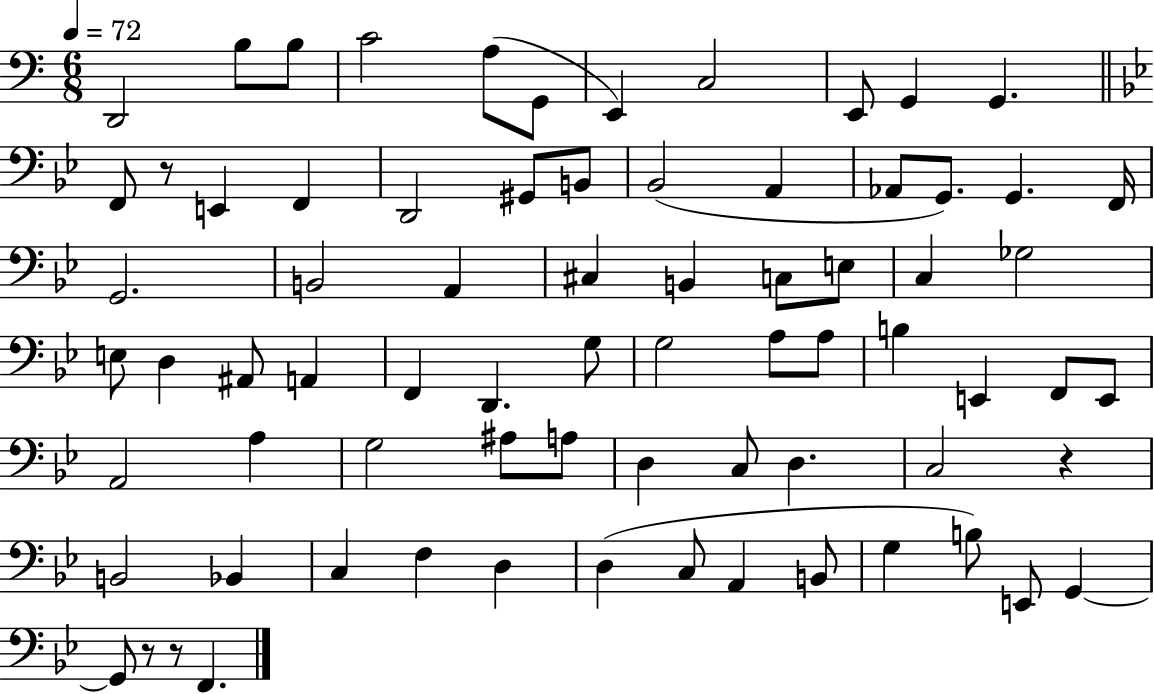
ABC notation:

X:1
T:
M:6/8
L:1/8
Q:1/4=72
K:C clef=bass
D,,4 B, B, | C4 (A, G,, | E,,2) C,4 | E,, G,,2 G,,3 ||
K:Bb clef=bass
F,, z =E,,2 F,,2 | D,,4 ^G,, =B,, | (B,,4 A,,2 | _A,, G,,3/2) G,,3 F,,/2 |
G,,6 | =B,,4 A,,2 | ^C,2 =B,,2 =C, =E, | C,2 _G,4 |
=E, D,2 ^A,, =A,,2 | F,,2 D,,3 G, | G,4 A, A, | =B,2 =E,,2 F,, =E,, |
A,,4 A,2 | G,4 ^A, =A, | D,2 C, D,3 | C,4 z2 |
=B,,4 _B,,2 | C,2 F,2 D,2 | (D,2 C, A,,2 =B,, | G,2 =B,) =E,, G,,2- |
G,, z z F,,3 |]